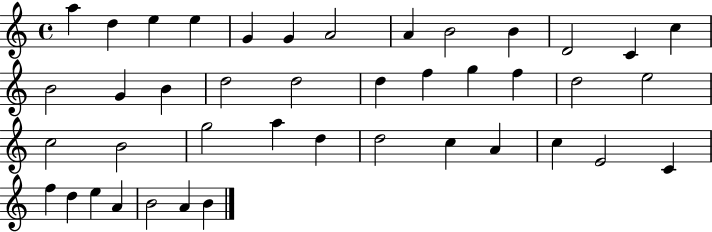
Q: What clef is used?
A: treble